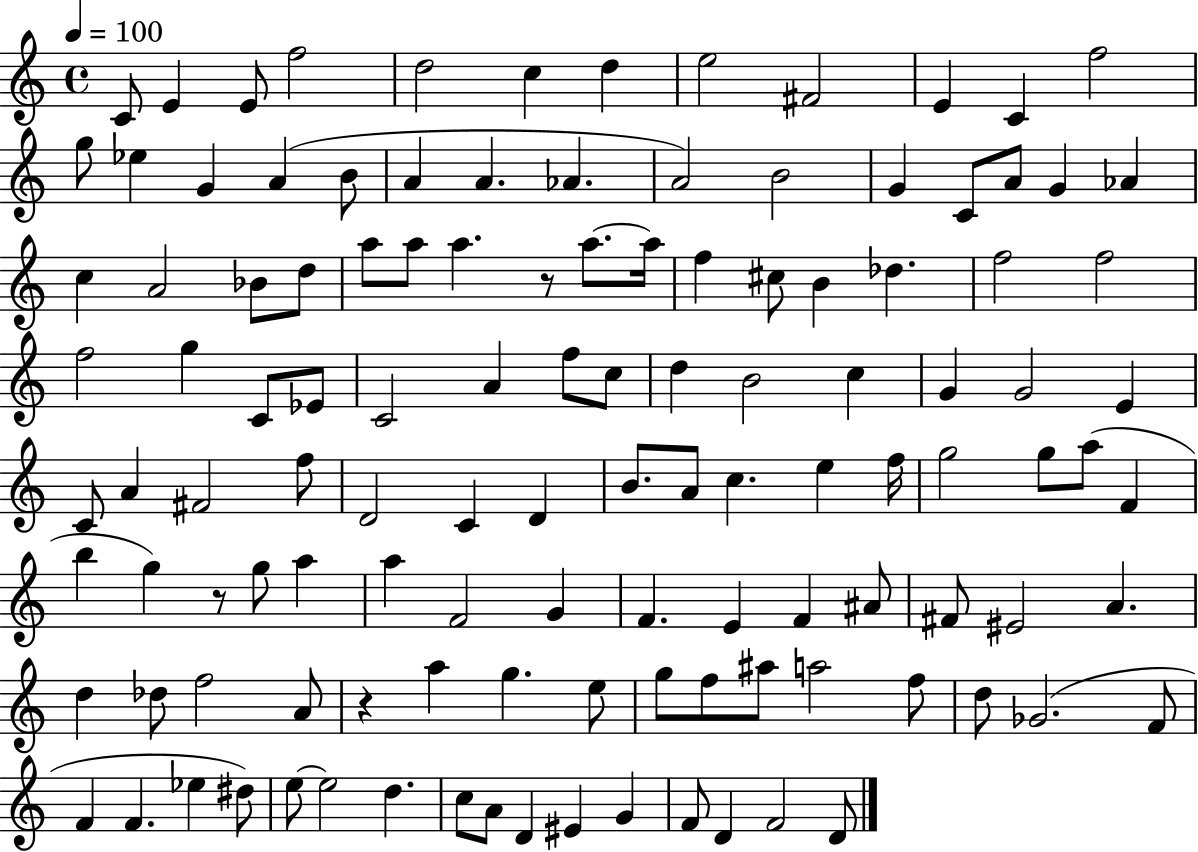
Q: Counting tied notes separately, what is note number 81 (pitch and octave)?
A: E4